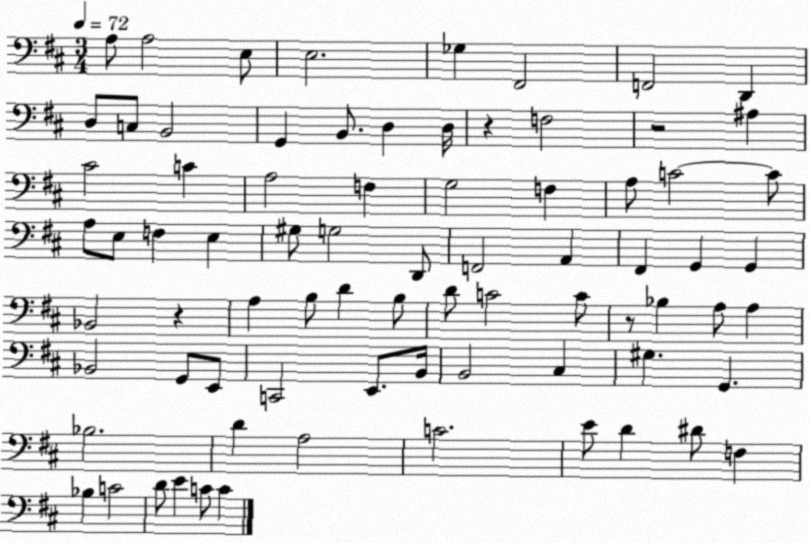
X:1
T:
M:3/4
L:1/8
Q:1/4=72
K:D clef=bass
A, A,4 E, | E,6 | _G,2 F,,4 | =F,,4 D,,2 |
D, =C, B,,4 | G,,2 B,,3/2 D,2 D,/2 | z2 =F,4 | z4 ^A,2 |
C4 =C2 | A,4 =F,2 | G,4 =F,2 | A, =C4- =C |
A, E, =F,2 E,2 | ^G, =G,4 D,, | =F,,4 A,,2 | F,,2 G,,2 G,,2 |
_B,,4 z2 | A,2 B, D2 B, | D =C4 =C | z _B,2 A, A,2 |
_B,,4 G,, E,, | =C,,4 E,,3/2 B,,/2 | B,,4 C,2 | ^G,3 =G,,3 |
_B,6 | D2 A,4 | =C6 | E D2 ^D =F,2 |
_B,2 =C4 | D E2 =C =C2 |]